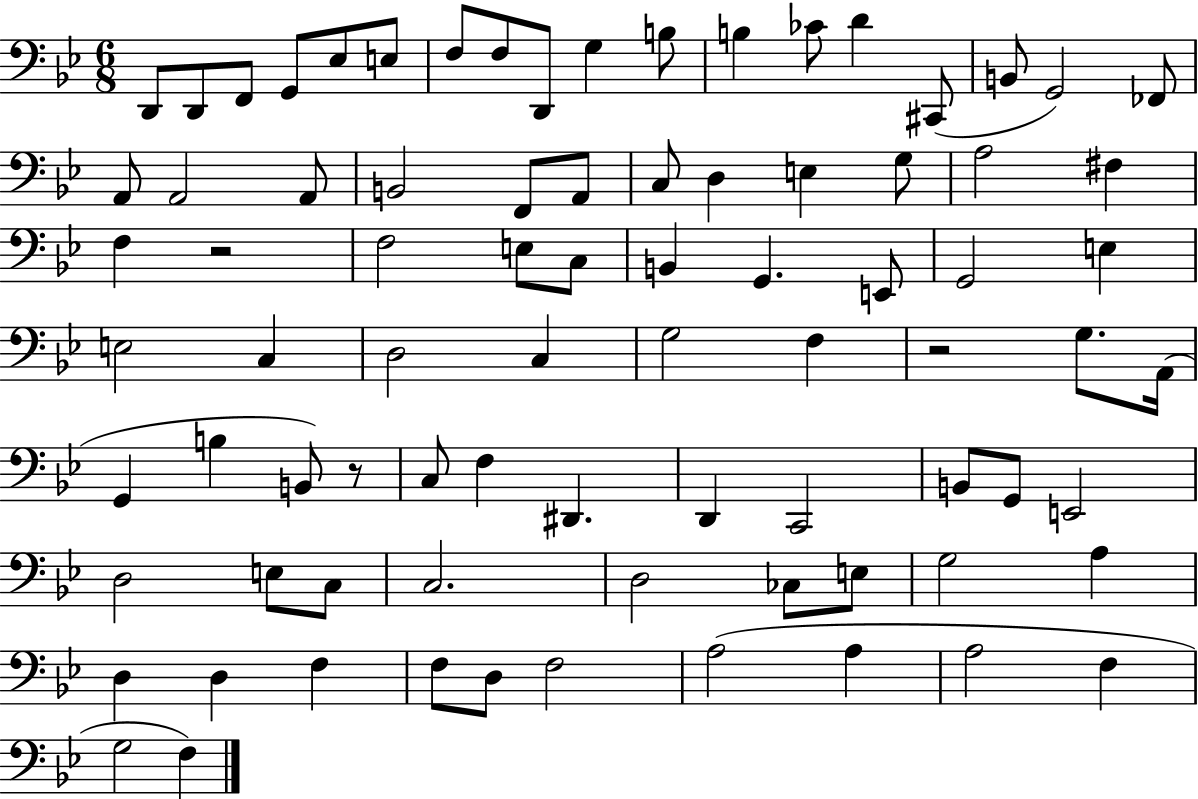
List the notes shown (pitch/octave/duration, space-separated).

D2/e D2/e F2/e G2/e Eb3/e E3/e F3/e F3/e D2/e G3/q B3/e B3/q Cb4/e D4/q C#2/e B2/e G2/h Fb2/e A2/e A2/h A2/e B2/h F2/e A2/e C3/e D3/q E3/q G3/e A3/h F#3/q F3/q R/h F3/h E3/e C3/e B2/q G2/q. E2/e G2/h E3/q E3/h C3/q D3/h C3/q G3/h F3/q R/h G3/e. A2/s G2/q B3/q B2/e R/e C3/e F3/q D#2/q. D2/q C2/h B2/e G2/e E2/h D3/h E3/e C3/e C3/h. D3/h Cb3/e E3/e G3/h A3/q D3/q D3/q F3/q F3/e D3/e F3/h A3/h A3/q A3/h F3/q G3/h F3/q